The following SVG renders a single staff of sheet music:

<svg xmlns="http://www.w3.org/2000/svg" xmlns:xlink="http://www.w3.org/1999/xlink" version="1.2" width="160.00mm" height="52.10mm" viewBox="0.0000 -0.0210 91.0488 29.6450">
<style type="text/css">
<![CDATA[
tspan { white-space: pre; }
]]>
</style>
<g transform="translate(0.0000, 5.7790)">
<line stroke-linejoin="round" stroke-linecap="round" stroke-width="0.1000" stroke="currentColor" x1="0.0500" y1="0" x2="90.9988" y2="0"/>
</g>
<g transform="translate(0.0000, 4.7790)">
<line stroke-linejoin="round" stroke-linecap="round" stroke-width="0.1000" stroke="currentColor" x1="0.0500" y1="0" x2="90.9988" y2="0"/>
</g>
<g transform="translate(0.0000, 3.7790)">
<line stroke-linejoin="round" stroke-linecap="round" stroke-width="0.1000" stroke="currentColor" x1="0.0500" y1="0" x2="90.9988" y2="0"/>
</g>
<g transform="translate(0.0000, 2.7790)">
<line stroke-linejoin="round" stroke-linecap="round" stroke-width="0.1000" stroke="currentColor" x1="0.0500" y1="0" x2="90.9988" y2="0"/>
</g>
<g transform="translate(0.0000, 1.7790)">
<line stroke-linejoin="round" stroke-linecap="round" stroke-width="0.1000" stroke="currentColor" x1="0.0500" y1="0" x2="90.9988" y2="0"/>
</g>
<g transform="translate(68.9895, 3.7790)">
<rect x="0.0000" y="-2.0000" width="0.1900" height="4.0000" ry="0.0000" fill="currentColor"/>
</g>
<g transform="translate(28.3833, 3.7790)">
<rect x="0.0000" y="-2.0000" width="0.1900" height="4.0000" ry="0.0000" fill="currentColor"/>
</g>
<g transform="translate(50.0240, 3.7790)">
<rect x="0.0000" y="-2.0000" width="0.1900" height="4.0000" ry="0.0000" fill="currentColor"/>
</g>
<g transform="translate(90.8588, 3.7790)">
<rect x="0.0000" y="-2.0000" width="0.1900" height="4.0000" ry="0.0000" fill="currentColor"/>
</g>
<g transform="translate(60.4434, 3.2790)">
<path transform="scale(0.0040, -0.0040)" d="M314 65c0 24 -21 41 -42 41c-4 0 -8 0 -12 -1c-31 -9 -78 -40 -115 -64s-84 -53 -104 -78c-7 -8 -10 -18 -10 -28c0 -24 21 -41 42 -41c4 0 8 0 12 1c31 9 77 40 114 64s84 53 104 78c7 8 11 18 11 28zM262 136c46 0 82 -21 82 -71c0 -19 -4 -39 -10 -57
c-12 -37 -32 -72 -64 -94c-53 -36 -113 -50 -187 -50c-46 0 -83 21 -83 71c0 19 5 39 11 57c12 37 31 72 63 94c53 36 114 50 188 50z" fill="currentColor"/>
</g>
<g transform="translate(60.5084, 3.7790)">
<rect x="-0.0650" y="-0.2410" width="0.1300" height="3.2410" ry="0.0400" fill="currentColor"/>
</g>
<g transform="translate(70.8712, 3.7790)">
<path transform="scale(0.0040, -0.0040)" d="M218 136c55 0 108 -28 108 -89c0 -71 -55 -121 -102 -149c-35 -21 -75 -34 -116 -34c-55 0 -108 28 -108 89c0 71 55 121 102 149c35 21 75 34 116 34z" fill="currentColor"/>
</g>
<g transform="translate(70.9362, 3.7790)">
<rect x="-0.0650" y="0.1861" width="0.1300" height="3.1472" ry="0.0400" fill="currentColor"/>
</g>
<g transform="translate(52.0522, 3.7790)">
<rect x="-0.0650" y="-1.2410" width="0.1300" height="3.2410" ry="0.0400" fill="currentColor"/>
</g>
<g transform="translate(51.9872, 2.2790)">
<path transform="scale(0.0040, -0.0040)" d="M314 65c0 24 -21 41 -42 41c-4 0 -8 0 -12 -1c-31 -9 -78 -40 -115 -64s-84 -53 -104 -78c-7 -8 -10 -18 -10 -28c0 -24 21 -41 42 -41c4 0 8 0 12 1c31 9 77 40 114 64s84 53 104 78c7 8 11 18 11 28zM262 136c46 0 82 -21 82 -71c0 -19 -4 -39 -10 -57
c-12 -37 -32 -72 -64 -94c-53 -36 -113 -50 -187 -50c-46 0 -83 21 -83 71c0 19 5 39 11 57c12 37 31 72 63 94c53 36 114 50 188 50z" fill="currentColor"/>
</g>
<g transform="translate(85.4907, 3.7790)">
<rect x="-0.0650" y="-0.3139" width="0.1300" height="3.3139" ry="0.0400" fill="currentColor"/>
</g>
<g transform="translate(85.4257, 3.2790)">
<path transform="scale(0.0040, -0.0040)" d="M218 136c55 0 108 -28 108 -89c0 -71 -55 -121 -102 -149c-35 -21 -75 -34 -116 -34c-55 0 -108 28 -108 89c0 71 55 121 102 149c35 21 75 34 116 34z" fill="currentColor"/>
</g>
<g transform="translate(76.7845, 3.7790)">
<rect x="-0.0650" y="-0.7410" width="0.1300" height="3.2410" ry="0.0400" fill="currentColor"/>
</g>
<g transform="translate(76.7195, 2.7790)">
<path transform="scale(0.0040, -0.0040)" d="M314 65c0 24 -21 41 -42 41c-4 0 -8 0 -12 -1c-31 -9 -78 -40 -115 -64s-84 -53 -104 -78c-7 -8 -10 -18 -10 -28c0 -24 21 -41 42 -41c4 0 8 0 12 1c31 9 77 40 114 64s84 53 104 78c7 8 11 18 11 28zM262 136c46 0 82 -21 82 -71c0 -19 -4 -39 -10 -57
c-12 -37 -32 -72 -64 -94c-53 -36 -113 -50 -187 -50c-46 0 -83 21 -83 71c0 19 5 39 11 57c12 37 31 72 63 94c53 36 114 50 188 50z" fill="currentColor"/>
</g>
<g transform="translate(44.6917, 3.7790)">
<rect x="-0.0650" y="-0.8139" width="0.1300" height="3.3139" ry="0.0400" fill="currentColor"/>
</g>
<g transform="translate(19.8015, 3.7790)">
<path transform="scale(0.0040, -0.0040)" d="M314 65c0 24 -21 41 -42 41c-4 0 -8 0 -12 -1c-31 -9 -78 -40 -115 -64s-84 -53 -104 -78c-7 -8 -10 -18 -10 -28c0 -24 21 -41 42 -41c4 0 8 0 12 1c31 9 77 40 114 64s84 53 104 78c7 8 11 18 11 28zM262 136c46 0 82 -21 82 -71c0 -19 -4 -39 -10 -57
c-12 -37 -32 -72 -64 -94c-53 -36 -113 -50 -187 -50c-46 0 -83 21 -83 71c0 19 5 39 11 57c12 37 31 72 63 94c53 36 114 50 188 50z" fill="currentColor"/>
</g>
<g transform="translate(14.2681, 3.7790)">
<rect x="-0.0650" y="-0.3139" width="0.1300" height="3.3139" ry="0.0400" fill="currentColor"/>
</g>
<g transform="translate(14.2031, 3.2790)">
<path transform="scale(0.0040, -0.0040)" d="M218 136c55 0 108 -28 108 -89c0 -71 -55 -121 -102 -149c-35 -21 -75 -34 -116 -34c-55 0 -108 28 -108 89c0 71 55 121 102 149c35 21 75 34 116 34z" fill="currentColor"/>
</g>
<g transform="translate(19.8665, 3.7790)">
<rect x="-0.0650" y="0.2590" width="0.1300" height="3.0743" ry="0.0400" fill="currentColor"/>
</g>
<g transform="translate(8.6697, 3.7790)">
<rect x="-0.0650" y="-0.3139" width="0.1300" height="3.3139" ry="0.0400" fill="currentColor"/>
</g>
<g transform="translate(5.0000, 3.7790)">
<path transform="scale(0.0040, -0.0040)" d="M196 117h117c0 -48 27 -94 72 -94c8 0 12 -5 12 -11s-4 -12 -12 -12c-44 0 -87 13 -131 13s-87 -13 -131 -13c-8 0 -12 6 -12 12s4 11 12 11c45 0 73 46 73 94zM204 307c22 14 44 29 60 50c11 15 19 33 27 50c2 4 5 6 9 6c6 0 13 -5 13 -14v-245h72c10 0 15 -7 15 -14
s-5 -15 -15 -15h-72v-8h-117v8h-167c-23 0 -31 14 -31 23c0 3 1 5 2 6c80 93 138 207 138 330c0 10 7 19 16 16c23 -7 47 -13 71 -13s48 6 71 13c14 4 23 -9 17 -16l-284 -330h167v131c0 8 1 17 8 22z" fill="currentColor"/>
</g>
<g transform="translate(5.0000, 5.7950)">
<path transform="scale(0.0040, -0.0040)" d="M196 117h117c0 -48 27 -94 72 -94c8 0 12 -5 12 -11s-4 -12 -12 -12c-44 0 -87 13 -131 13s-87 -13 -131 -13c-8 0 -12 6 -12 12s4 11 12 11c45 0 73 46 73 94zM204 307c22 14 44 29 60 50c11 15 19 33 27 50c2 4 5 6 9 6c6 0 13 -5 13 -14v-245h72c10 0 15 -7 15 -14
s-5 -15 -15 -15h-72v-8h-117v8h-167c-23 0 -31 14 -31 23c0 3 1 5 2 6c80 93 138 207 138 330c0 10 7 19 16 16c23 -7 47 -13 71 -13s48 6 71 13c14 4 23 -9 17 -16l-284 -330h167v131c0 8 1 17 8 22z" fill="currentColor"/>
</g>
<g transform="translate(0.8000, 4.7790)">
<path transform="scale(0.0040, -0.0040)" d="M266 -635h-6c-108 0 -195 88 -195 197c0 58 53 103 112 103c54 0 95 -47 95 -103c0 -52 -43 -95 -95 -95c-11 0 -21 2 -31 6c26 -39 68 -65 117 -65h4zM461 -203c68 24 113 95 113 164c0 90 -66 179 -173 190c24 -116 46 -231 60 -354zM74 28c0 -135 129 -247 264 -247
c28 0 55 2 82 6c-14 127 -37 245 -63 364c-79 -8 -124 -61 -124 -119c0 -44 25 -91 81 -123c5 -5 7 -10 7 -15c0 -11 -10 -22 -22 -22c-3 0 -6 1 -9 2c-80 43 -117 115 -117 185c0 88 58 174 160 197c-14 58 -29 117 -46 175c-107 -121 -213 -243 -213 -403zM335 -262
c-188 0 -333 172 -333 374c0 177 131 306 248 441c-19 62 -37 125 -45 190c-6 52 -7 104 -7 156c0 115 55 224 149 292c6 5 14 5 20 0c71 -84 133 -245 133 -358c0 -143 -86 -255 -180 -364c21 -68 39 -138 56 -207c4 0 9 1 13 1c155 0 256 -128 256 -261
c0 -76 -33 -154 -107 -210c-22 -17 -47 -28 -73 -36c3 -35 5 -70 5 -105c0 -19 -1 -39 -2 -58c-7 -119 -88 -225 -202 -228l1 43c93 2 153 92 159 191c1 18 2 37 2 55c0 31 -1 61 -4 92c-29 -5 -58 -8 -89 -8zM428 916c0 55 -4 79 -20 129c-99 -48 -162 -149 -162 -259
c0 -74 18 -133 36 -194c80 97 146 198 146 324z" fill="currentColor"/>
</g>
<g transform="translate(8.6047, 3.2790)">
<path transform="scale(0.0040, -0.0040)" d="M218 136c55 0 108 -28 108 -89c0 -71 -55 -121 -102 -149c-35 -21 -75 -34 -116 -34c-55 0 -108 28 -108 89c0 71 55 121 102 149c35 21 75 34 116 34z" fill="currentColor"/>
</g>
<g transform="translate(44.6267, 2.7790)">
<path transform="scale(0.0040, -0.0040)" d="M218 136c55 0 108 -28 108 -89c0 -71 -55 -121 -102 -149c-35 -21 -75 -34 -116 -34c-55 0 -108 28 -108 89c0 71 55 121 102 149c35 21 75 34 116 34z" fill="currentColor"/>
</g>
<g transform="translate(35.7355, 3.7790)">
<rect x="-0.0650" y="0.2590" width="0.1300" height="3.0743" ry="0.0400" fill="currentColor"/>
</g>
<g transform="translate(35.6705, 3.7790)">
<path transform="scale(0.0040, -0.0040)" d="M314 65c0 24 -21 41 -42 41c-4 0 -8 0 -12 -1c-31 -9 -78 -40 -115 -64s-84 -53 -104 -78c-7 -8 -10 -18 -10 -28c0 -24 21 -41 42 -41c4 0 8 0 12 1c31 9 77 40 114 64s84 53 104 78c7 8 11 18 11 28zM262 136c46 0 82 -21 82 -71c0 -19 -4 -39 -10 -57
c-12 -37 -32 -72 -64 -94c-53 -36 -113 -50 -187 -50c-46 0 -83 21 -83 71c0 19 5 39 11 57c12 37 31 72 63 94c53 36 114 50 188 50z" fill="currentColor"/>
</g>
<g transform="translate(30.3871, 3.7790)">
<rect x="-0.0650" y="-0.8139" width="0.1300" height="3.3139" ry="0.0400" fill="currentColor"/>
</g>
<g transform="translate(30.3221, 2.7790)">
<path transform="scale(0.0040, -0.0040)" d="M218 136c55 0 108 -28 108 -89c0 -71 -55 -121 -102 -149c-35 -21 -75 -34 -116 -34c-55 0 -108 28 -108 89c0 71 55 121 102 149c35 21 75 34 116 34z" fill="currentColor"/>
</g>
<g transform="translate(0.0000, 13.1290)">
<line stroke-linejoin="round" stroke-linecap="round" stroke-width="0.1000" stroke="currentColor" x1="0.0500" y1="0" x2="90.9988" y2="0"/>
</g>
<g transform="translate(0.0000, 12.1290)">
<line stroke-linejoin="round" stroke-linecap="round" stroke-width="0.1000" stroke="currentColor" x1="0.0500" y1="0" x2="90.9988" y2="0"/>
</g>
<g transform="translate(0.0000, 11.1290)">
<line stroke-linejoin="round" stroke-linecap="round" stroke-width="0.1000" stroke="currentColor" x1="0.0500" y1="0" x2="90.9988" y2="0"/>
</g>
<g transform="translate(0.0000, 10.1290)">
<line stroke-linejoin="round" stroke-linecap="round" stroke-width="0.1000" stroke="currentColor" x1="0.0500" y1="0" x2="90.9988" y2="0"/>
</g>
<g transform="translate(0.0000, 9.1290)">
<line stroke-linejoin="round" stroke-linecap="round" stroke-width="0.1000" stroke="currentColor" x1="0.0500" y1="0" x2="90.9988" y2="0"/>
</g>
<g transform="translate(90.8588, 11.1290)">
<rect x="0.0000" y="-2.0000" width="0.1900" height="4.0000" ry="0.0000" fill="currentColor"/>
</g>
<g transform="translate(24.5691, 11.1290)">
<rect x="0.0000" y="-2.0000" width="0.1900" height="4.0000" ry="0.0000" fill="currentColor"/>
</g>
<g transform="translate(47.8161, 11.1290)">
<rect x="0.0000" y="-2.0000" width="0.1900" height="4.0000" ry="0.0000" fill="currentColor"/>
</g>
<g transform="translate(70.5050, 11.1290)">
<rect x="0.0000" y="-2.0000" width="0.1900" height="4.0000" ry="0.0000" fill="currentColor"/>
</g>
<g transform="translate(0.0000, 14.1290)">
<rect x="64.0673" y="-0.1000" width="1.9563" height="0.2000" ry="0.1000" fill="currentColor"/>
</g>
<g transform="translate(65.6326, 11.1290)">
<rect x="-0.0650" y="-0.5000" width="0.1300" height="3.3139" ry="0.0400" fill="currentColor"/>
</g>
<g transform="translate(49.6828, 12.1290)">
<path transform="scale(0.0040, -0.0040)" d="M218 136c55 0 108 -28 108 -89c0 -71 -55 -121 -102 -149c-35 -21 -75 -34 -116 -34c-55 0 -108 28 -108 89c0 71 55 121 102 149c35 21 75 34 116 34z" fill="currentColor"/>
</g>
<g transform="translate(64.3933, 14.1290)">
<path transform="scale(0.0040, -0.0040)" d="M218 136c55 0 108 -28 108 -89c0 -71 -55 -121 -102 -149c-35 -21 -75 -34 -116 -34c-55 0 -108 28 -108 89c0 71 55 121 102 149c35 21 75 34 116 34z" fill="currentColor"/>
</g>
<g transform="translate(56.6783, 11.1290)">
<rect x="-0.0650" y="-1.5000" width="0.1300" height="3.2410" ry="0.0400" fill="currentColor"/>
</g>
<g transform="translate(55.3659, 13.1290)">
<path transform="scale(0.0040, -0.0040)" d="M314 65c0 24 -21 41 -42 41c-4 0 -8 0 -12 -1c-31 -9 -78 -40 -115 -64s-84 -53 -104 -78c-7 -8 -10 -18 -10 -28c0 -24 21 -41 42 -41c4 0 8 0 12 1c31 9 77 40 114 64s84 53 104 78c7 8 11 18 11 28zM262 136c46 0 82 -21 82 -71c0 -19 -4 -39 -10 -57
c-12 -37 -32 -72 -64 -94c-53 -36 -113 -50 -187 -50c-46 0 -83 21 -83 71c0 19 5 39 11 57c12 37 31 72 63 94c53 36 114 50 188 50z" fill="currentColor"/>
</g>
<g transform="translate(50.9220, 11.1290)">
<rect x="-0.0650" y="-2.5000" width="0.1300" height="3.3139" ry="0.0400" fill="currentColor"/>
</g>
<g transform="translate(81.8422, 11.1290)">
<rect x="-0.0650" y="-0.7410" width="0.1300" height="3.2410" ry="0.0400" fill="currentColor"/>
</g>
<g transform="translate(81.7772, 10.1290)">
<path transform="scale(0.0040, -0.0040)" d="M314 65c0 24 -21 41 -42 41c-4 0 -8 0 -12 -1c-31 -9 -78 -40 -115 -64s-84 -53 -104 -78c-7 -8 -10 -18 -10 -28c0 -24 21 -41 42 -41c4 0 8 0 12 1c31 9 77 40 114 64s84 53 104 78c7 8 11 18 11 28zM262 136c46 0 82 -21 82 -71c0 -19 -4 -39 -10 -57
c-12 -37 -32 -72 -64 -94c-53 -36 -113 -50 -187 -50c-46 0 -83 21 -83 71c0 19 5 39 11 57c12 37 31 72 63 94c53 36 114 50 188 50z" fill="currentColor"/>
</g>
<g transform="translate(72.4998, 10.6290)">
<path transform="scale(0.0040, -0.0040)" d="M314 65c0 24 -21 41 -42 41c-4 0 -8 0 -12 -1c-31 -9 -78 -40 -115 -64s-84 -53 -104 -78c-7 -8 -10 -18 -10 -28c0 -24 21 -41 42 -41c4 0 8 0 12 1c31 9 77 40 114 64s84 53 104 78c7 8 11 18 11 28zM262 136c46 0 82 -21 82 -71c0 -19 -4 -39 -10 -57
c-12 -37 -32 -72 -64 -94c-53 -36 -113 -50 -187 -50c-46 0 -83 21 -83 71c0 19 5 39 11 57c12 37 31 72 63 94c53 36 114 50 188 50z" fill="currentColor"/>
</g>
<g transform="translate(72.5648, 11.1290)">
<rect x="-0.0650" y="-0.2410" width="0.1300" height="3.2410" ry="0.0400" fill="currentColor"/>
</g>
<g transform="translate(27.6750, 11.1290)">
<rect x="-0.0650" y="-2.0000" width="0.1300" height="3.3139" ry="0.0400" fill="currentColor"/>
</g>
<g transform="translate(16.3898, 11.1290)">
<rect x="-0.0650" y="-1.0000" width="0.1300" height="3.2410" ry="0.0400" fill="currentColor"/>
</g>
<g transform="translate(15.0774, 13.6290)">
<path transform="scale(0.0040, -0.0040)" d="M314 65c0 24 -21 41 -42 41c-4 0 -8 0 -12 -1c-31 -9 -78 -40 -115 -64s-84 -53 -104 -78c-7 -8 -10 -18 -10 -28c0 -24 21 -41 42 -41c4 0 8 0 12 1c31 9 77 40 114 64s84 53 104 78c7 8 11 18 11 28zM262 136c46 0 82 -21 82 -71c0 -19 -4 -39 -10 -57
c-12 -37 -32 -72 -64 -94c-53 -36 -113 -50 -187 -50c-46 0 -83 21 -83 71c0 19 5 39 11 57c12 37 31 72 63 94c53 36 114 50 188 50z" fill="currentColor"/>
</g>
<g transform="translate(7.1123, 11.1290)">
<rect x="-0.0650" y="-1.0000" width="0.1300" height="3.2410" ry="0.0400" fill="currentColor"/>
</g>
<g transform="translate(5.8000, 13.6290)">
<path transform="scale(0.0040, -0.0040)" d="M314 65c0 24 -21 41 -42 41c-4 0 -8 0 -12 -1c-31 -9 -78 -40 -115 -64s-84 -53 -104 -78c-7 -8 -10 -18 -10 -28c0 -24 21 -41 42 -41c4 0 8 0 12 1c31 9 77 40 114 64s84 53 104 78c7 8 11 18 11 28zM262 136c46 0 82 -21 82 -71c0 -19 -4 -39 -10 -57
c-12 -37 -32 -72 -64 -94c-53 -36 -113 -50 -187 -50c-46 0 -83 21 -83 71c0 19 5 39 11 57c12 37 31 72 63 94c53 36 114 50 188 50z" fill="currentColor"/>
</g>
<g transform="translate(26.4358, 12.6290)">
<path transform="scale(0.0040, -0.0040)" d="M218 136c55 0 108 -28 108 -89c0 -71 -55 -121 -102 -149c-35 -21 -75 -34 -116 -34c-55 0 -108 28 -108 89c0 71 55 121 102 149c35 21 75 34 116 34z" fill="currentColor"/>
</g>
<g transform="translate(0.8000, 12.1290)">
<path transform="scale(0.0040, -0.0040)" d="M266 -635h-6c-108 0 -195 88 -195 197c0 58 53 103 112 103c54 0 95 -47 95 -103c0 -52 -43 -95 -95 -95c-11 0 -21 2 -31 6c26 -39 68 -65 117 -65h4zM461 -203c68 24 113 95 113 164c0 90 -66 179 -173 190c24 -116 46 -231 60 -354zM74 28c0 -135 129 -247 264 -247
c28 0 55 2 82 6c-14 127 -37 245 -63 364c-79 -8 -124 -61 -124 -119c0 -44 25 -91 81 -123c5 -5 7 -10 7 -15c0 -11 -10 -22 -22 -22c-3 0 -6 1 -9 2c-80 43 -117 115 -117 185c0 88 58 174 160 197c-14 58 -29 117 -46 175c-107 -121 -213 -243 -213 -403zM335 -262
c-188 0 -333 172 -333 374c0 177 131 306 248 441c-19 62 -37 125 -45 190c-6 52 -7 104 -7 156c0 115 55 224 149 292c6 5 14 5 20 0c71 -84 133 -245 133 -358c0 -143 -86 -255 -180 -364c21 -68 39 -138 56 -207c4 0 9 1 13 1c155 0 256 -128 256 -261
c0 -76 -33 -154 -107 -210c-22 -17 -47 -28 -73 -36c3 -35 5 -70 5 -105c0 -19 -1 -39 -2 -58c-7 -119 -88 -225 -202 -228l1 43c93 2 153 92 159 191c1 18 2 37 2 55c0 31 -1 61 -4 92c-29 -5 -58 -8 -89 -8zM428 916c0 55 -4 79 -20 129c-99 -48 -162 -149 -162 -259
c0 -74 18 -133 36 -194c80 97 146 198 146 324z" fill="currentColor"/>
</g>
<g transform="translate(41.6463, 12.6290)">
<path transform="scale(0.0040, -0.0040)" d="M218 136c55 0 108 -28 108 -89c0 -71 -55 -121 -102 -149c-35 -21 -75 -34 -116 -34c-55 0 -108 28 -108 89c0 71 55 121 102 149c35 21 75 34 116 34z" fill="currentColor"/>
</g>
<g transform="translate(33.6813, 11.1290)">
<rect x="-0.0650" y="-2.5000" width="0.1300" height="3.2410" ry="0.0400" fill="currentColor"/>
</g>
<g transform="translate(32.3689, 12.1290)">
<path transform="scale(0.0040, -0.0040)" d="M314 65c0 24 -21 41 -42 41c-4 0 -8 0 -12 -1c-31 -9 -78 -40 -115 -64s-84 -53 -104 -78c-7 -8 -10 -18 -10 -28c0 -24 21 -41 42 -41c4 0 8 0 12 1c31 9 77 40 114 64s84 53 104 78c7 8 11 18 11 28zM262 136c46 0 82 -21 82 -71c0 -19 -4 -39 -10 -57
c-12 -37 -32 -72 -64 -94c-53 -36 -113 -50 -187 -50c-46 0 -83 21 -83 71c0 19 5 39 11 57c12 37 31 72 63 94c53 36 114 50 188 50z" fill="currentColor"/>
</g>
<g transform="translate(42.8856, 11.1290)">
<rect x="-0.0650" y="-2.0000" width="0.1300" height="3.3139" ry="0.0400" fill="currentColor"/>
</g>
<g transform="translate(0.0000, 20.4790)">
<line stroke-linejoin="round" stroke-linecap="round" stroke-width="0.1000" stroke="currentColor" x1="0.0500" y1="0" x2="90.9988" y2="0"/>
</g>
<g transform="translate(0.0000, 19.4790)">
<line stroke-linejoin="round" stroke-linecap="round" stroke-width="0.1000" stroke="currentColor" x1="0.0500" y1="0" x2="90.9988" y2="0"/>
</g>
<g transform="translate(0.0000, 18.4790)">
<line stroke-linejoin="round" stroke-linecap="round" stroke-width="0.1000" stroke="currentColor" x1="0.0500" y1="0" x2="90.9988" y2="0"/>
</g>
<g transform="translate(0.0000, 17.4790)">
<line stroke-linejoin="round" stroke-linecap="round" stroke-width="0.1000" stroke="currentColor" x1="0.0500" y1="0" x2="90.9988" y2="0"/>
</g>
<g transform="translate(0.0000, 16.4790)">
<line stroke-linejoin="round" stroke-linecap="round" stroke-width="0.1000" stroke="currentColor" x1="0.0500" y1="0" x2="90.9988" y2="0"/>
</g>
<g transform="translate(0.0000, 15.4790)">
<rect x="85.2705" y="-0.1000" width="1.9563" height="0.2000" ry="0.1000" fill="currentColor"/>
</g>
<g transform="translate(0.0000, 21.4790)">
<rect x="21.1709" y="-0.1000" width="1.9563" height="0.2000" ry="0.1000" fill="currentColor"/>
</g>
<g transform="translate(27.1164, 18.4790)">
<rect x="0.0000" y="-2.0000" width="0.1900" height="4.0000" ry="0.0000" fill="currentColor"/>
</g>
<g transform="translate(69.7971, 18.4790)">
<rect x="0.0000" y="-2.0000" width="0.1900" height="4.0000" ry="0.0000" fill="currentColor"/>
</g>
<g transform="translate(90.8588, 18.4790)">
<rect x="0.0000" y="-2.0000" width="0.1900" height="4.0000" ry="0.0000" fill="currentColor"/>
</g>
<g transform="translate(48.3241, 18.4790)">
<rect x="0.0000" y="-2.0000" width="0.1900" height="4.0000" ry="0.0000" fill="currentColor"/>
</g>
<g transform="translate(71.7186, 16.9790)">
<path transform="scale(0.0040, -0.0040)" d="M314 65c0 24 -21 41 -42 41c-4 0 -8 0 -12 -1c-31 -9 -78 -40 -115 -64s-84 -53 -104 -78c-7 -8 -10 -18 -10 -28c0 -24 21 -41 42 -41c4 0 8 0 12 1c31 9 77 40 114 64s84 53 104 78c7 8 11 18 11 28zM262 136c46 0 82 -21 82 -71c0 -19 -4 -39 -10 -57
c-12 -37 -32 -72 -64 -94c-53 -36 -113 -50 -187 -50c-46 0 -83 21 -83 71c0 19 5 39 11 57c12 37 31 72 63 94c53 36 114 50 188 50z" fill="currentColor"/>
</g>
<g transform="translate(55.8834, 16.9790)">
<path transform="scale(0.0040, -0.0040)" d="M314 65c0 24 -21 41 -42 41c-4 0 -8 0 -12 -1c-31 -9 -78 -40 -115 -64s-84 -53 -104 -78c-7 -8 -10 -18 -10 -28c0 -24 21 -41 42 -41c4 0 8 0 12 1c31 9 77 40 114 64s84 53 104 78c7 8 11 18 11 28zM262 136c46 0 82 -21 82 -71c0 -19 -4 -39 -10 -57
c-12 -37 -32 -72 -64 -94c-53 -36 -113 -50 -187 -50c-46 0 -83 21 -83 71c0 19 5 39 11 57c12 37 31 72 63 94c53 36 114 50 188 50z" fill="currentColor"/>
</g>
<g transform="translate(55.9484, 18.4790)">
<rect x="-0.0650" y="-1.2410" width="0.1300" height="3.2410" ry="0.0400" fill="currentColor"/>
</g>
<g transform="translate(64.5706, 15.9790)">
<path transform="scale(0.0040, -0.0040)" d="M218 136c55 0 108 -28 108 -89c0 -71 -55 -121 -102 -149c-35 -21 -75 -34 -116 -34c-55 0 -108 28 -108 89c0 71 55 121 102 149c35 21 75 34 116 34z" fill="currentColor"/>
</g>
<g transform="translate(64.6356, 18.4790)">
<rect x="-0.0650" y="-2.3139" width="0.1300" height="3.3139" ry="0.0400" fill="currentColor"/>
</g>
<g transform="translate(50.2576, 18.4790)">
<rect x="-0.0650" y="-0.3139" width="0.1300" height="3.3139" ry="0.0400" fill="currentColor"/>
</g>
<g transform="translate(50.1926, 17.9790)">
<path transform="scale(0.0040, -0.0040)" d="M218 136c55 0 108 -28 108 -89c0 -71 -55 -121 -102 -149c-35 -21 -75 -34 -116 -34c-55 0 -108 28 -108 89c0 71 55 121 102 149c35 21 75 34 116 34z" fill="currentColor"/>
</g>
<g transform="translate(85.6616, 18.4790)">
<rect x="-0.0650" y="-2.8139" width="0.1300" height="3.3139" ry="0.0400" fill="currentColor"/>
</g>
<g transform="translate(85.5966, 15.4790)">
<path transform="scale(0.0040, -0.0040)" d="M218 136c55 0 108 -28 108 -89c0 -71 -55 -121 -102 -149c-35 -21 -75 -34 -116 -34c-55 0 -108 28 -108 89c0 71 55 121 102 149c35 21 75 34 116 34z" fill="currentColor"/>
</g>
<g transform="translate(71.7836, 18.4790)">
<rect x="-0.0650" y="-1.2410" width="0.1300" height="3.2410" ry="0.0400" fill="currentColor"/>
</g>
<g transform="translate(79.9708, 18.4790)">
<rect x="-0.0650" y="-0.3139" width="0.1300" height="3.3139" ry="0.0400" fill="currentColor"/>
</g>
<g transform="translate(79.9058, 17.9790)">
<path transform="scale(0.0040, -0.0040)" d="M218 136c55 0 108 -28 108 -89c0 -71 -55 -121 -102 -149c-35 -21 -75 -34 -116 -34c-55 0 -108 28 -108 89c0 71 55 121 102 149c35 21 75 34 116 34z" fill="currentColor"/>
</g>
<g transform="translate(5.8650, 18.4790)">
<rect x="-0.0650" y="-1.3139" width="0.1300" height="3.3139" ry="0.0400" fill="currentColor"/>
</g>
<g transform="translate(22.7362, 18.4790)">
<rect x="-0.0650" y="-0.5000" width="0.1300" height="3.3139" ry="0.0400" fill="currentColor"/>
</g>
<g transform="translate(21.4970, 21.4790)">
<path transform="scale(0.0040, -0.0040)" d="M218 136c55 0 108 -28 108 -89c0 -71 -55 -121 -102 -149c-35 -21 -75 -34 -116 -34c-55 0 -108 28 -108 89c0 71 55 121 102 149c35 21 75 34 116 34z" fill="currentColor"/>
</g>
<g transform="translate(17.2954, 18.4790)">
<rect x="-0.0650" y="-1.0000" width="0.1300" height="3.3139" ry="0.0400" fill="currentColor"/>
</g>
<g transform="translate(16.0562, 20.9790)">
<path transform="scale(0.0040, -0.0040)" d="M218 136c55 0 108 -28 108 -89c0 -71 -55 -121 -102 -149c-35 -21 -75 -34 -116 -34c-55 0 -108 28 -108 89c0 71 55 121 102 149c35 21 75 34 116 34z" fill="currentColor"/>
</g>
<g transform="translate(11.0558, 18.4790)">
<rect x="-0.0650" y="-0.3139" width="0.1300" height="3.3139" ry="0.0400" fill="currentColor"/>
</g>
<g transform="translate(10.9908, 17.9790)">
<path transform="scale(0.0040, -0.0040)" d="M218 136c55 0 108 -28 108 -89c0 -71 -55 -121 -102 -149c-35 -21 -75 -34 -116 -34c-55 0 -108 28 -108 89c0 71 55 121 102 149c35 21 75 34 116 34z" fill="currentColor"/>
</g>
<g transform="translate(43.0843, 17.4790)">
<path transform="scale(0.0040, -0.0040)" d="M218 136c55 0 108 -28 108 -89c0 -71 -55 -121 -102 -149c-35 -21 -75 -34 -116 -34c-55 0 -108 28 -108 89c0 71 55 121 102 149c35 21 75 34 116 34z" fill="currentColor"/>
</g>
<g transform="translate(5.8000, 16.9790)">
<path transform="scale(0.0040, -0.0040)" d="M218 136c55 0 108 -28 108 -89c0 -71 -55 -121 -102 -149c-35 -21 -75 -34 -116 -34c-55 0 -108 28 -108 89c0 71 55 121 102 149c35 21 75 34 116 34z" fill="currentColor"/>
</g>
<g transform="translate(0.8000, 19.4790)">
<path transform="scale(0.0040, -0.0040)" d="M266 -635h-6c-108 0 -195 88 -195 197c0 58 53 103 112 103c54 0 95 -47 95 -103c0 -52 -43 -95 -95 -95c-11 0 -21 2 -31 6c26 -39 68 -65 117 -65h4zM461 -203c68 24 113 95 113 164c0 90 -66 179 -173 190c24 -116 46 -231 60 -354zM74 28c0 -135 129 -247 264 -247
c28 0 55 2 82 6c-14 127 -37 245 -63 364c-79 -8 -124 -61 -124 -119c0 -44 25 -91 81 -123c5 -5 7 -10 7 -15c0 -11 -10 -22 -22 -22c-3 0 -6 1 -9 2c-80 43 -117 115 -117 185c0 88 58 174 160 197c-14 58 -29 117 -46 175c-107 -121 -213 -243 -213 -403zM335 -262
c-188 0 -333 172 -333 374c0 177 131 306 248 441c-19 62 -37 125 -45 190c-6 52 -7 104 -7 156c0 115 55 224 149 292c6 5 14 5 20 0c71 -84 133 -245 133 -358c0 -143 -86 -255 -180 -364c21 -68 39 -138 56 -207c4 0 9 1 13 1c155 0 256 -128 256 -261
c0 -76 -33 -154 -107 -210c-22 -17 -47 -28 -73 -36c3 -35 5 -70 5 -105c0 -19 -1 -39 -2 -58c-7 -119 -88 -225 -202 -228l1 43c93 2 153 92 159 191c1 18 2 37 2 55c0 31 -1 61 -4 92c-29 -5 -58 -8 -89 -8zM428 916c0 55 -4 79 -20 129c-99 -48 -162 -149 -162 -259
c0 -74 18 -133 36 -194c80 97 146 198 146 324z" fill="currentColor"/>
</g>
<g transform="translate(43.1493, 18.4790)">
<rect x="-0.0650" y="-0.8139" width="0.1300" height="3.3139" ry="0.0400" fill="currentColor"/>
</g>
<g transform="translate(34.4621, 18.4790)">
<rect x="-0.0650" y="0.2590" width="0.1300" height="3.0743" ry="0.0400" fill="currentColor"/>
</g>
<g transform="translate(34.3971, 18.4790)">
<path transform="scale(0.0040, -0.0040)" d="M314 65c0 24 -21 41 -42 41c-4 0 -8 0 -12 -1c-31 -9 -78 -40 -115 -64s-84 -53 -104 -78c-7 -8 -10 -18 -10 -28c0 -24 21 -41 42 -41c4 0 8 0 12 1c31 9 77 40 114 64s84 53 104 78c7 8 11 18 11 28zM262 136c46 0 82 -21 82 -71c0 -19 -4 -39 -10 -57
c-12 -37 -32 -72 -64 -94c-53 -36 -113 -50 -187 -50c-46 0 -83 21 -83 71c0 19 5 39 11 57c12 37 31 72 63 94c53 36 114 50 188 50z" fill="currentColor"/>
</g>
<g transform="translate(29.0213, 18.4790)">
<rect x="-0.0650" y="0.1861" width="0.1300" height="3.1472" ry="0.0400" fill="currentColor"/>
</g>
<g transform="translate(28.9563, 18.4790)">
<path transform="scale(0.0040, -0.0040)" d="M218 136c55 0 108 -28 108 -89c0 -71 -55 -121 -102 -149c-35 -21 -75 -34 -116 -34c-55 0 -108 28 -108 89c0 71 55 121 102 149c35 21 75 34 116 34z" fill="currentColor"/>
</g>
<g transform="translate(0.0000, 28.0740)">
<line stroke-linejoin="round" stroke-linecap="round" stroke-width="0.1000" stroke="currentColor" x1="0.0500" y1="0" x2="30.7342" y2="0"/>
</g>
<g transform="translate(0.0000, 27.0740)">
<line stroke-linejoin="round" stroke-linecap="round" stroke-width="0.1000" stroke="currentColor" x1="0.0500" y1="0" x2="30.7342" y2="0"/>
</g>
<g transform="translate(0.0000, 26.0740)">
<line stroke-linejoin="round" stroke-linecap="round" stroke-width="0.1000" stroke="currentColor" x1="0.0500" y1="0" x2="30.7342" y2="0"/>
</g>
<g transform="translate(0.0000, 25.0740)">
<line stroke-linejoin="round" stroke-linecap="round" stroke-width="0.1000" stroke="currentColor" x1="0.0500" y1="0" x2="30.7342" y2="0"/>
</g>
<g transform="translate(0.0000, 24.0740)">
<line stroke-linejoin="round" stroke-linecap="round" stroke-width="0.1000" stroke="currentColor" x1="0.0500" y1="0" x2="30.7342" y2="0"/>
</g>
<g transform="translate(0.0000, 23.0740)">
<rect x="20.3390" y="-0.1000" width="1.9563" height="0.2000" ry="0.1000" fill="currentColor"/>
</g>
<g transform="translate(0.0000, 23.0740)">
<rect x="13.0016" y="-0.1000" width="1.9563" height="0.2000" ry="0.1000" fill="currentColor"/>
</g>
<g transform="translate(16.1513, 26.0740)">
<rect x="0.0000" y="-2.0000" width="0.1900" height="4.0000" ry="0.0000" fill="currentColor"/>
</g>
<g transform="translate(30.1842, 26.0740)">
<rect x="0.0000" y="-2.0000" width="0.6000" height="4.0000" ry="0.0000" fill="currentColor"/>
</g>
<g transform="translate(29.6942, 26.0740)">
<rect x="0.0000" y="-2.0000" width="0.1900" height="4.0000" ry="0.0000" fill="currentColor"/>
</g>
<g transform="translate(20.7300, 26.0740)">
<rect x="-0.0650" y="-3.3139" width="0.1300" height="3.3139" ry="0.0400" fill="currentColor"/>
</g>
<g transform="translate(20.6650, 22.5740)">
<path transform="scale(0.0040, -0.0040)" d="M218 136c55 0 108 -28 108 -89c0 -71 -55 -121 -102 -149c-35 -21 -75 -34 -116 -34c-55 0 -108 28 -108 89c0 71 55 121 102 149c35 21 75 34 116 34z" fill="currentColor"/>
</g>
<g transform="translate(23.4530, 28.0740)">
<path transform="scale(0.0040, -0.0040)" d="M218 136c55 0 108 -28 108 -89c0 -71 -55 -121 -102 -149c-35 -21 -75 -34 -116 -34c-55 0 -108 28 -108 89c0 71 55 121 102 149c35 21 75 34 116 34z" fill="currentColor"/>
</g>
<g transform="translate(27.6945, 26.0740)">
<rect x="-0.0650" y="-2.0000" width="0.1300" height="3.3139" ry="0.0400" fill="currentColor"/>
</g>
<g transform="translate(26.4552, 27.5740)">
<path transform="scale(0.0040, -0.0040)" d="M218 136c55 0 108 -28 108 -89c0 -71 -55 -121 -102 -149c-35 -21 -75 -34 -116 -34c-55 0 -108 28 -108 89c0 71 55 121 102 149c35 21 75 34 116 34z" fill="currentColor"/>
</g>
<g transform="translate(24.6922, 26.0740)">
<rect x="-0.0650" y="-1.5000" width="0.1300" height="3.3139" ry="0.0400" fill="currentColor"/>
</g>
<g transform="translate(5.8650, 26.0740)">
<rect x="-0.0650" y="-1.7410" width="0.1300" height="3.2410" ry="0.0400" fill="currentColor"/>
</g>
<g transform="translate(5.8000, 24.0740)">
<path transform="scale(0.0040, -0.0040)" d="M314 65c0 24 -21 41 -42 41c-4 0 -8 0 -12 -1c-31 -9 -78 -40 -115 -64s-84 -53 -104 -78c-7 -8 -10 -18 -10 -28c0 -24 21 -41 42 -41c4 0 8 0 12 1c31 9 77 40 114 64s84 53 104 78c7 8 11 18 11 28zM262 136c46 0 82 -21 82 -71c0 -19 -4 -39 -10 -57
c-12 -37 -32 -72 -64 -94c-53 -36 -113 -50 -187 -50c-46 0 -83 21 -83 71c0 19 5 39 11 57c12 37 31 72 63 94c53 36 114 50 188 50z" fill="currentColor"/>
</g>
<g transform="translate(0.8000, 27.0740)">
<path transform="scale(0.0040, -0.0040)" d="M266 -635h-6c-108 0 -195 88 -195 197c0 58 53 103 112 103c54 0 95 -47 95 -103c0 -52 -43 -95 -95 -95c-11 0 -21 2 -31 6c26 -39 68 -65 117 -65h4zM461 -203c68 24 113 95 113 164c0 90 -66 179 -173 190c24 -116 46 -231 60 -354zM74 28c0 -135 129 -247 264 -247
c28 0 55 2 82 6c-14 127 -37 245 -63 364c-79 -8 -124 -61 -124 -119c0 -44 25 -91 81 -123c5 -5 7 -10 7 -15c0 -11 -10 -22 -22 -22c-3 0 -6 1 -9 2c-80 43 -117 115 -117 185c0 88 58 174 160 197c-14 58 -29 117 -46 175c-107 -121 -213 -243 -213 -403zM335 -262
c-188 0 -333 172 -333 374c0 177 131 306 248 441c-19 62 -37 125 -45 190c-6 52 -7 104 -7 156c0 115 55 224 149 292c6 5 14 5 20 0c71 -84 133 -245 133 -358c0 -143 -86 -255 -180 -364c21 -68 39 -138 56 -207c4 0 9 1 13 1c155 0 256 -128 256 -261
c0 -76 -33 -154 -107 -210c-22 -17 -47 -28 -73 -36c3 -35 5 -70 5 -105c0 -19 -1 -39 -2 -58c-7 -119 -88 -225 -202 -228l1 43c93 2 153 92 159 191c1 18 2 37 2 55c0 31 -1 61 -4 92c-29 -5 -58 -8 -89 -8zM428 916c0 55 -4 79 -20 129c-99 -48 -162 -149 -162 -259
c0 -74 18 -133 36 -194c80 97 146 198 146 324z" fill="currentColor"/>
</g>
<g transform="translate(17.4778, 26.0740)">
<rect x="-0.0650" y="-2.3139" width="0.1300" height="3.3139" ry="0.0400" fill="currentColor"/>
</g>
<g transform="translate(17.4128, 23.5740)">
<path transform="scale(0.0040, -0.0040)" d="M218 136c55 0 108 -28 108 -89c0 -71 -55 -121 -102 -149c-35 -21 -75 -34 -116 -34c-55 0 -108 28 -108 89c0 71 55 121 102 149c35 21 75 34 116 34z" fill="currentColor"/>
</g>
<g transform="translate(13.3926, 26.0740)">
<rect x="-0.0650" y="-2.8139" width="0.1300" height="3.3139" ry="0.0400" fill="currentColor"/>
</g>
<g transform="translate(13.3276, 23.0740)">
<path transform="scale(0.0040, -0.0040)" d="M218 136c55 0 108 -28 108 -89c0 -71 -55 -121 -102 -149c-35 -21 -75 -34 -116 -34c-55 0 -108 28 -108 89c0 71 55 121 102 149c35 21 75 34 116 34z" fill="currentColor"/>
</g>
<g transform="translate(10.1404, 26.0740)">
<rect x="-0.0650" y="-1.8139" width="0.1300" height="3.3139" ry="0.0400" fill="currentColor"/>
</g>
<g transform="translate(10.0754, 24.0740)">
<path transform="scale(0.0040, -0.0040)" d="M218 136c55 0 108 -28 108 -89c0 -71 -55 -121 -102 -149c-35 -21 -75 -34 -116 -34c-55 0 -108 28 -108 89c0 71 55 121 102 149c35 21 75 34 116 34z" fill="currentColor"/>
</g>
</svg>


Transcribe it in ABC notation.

X:1
T:
M:4/4
L:1/8
K:C
c2 c2 B4 | d2 B4 d2 | e4 c4 | B2 d4 c2 |
D4 D4 | F2 G4 F2 | G2 E4 C2 | c4 d4 |
e2 c2 D2 C2 | B2 B4 d2 | c2 e4 g2 | e4 c2 a2 |
f4 f2 a2 | g2 b2 E2 F2 |]